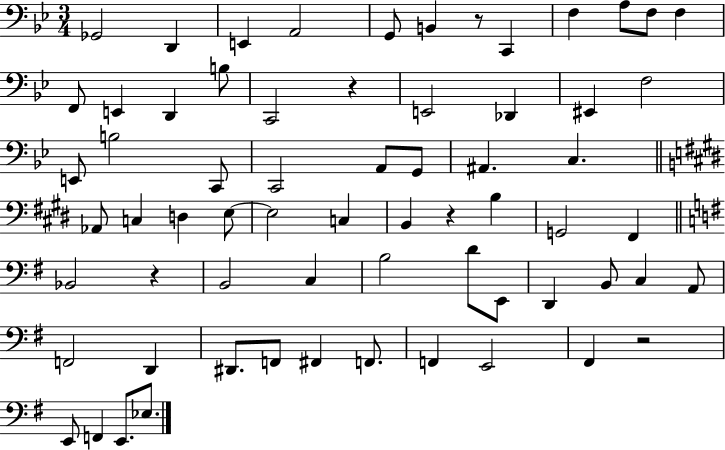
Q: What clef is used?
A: bass